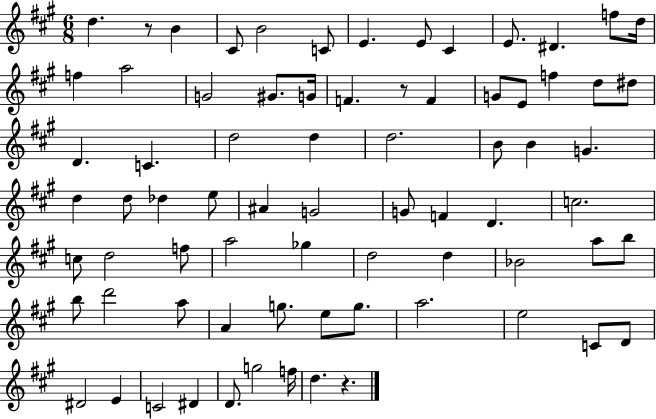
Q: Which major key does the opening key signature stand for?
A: A major